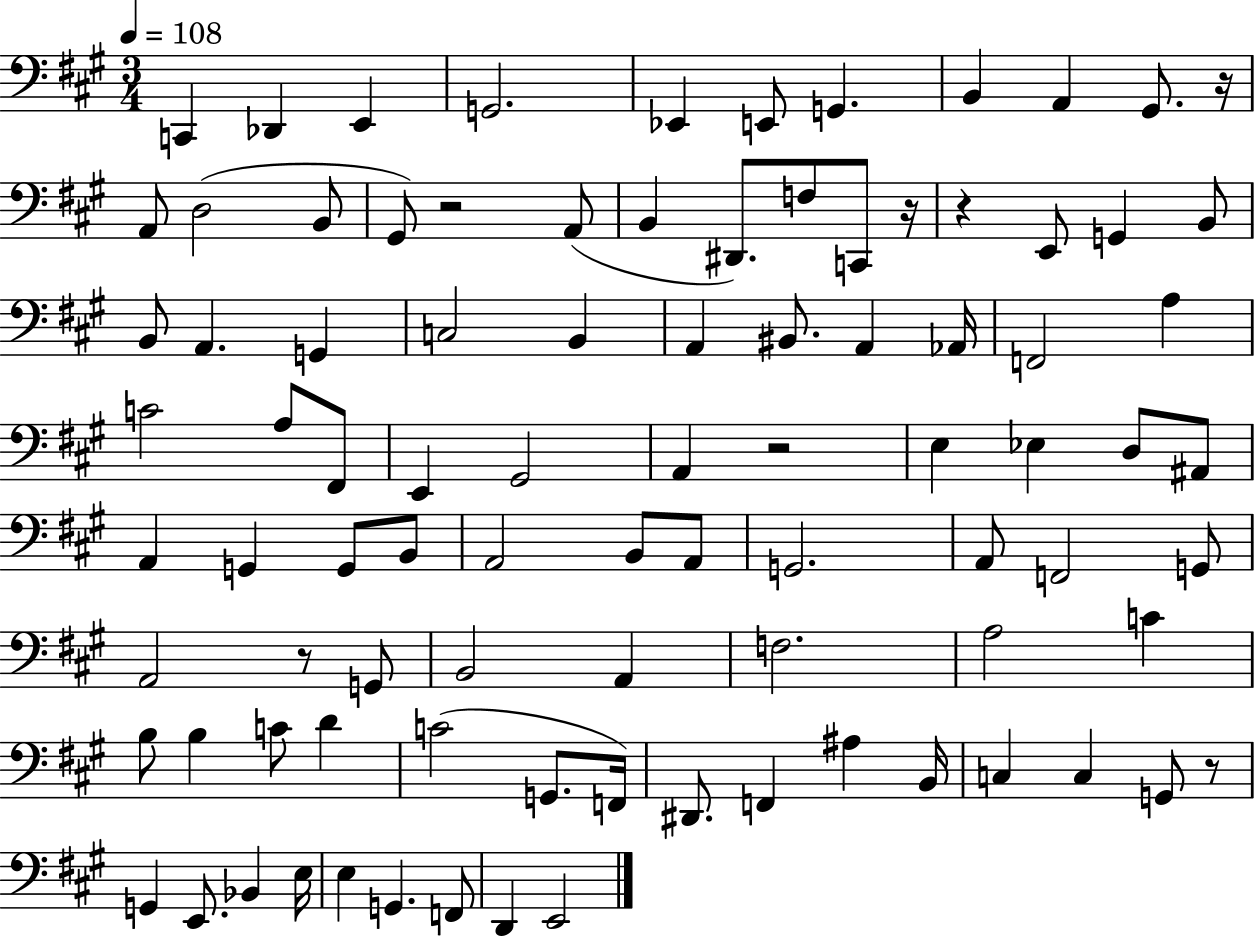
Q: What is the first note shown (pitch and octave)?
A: C2